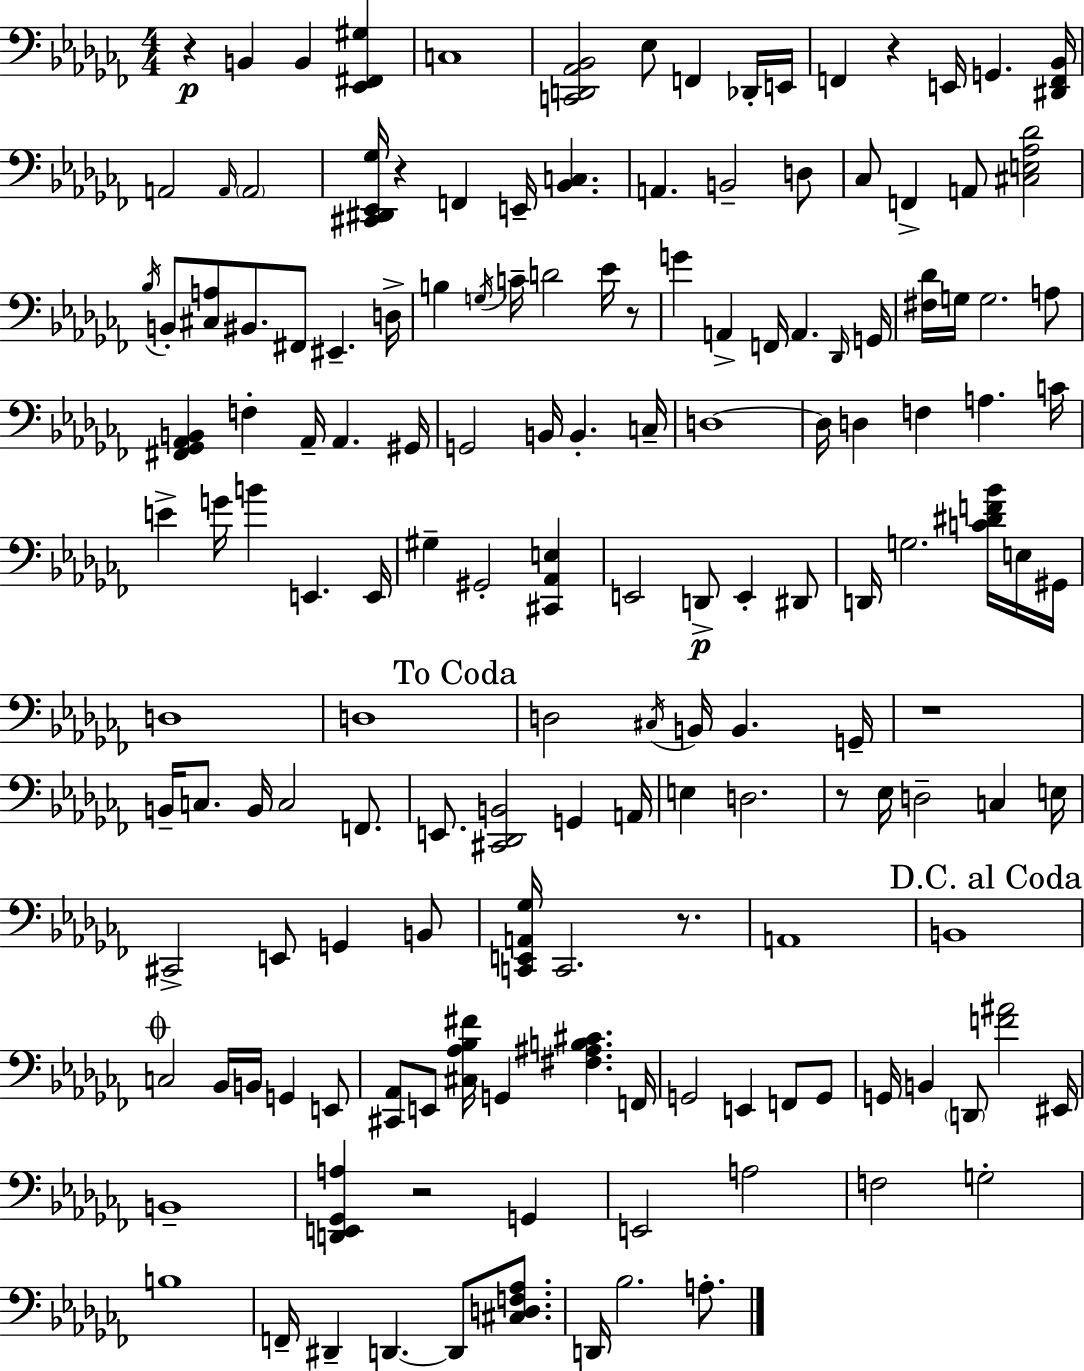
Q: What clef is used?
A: bass